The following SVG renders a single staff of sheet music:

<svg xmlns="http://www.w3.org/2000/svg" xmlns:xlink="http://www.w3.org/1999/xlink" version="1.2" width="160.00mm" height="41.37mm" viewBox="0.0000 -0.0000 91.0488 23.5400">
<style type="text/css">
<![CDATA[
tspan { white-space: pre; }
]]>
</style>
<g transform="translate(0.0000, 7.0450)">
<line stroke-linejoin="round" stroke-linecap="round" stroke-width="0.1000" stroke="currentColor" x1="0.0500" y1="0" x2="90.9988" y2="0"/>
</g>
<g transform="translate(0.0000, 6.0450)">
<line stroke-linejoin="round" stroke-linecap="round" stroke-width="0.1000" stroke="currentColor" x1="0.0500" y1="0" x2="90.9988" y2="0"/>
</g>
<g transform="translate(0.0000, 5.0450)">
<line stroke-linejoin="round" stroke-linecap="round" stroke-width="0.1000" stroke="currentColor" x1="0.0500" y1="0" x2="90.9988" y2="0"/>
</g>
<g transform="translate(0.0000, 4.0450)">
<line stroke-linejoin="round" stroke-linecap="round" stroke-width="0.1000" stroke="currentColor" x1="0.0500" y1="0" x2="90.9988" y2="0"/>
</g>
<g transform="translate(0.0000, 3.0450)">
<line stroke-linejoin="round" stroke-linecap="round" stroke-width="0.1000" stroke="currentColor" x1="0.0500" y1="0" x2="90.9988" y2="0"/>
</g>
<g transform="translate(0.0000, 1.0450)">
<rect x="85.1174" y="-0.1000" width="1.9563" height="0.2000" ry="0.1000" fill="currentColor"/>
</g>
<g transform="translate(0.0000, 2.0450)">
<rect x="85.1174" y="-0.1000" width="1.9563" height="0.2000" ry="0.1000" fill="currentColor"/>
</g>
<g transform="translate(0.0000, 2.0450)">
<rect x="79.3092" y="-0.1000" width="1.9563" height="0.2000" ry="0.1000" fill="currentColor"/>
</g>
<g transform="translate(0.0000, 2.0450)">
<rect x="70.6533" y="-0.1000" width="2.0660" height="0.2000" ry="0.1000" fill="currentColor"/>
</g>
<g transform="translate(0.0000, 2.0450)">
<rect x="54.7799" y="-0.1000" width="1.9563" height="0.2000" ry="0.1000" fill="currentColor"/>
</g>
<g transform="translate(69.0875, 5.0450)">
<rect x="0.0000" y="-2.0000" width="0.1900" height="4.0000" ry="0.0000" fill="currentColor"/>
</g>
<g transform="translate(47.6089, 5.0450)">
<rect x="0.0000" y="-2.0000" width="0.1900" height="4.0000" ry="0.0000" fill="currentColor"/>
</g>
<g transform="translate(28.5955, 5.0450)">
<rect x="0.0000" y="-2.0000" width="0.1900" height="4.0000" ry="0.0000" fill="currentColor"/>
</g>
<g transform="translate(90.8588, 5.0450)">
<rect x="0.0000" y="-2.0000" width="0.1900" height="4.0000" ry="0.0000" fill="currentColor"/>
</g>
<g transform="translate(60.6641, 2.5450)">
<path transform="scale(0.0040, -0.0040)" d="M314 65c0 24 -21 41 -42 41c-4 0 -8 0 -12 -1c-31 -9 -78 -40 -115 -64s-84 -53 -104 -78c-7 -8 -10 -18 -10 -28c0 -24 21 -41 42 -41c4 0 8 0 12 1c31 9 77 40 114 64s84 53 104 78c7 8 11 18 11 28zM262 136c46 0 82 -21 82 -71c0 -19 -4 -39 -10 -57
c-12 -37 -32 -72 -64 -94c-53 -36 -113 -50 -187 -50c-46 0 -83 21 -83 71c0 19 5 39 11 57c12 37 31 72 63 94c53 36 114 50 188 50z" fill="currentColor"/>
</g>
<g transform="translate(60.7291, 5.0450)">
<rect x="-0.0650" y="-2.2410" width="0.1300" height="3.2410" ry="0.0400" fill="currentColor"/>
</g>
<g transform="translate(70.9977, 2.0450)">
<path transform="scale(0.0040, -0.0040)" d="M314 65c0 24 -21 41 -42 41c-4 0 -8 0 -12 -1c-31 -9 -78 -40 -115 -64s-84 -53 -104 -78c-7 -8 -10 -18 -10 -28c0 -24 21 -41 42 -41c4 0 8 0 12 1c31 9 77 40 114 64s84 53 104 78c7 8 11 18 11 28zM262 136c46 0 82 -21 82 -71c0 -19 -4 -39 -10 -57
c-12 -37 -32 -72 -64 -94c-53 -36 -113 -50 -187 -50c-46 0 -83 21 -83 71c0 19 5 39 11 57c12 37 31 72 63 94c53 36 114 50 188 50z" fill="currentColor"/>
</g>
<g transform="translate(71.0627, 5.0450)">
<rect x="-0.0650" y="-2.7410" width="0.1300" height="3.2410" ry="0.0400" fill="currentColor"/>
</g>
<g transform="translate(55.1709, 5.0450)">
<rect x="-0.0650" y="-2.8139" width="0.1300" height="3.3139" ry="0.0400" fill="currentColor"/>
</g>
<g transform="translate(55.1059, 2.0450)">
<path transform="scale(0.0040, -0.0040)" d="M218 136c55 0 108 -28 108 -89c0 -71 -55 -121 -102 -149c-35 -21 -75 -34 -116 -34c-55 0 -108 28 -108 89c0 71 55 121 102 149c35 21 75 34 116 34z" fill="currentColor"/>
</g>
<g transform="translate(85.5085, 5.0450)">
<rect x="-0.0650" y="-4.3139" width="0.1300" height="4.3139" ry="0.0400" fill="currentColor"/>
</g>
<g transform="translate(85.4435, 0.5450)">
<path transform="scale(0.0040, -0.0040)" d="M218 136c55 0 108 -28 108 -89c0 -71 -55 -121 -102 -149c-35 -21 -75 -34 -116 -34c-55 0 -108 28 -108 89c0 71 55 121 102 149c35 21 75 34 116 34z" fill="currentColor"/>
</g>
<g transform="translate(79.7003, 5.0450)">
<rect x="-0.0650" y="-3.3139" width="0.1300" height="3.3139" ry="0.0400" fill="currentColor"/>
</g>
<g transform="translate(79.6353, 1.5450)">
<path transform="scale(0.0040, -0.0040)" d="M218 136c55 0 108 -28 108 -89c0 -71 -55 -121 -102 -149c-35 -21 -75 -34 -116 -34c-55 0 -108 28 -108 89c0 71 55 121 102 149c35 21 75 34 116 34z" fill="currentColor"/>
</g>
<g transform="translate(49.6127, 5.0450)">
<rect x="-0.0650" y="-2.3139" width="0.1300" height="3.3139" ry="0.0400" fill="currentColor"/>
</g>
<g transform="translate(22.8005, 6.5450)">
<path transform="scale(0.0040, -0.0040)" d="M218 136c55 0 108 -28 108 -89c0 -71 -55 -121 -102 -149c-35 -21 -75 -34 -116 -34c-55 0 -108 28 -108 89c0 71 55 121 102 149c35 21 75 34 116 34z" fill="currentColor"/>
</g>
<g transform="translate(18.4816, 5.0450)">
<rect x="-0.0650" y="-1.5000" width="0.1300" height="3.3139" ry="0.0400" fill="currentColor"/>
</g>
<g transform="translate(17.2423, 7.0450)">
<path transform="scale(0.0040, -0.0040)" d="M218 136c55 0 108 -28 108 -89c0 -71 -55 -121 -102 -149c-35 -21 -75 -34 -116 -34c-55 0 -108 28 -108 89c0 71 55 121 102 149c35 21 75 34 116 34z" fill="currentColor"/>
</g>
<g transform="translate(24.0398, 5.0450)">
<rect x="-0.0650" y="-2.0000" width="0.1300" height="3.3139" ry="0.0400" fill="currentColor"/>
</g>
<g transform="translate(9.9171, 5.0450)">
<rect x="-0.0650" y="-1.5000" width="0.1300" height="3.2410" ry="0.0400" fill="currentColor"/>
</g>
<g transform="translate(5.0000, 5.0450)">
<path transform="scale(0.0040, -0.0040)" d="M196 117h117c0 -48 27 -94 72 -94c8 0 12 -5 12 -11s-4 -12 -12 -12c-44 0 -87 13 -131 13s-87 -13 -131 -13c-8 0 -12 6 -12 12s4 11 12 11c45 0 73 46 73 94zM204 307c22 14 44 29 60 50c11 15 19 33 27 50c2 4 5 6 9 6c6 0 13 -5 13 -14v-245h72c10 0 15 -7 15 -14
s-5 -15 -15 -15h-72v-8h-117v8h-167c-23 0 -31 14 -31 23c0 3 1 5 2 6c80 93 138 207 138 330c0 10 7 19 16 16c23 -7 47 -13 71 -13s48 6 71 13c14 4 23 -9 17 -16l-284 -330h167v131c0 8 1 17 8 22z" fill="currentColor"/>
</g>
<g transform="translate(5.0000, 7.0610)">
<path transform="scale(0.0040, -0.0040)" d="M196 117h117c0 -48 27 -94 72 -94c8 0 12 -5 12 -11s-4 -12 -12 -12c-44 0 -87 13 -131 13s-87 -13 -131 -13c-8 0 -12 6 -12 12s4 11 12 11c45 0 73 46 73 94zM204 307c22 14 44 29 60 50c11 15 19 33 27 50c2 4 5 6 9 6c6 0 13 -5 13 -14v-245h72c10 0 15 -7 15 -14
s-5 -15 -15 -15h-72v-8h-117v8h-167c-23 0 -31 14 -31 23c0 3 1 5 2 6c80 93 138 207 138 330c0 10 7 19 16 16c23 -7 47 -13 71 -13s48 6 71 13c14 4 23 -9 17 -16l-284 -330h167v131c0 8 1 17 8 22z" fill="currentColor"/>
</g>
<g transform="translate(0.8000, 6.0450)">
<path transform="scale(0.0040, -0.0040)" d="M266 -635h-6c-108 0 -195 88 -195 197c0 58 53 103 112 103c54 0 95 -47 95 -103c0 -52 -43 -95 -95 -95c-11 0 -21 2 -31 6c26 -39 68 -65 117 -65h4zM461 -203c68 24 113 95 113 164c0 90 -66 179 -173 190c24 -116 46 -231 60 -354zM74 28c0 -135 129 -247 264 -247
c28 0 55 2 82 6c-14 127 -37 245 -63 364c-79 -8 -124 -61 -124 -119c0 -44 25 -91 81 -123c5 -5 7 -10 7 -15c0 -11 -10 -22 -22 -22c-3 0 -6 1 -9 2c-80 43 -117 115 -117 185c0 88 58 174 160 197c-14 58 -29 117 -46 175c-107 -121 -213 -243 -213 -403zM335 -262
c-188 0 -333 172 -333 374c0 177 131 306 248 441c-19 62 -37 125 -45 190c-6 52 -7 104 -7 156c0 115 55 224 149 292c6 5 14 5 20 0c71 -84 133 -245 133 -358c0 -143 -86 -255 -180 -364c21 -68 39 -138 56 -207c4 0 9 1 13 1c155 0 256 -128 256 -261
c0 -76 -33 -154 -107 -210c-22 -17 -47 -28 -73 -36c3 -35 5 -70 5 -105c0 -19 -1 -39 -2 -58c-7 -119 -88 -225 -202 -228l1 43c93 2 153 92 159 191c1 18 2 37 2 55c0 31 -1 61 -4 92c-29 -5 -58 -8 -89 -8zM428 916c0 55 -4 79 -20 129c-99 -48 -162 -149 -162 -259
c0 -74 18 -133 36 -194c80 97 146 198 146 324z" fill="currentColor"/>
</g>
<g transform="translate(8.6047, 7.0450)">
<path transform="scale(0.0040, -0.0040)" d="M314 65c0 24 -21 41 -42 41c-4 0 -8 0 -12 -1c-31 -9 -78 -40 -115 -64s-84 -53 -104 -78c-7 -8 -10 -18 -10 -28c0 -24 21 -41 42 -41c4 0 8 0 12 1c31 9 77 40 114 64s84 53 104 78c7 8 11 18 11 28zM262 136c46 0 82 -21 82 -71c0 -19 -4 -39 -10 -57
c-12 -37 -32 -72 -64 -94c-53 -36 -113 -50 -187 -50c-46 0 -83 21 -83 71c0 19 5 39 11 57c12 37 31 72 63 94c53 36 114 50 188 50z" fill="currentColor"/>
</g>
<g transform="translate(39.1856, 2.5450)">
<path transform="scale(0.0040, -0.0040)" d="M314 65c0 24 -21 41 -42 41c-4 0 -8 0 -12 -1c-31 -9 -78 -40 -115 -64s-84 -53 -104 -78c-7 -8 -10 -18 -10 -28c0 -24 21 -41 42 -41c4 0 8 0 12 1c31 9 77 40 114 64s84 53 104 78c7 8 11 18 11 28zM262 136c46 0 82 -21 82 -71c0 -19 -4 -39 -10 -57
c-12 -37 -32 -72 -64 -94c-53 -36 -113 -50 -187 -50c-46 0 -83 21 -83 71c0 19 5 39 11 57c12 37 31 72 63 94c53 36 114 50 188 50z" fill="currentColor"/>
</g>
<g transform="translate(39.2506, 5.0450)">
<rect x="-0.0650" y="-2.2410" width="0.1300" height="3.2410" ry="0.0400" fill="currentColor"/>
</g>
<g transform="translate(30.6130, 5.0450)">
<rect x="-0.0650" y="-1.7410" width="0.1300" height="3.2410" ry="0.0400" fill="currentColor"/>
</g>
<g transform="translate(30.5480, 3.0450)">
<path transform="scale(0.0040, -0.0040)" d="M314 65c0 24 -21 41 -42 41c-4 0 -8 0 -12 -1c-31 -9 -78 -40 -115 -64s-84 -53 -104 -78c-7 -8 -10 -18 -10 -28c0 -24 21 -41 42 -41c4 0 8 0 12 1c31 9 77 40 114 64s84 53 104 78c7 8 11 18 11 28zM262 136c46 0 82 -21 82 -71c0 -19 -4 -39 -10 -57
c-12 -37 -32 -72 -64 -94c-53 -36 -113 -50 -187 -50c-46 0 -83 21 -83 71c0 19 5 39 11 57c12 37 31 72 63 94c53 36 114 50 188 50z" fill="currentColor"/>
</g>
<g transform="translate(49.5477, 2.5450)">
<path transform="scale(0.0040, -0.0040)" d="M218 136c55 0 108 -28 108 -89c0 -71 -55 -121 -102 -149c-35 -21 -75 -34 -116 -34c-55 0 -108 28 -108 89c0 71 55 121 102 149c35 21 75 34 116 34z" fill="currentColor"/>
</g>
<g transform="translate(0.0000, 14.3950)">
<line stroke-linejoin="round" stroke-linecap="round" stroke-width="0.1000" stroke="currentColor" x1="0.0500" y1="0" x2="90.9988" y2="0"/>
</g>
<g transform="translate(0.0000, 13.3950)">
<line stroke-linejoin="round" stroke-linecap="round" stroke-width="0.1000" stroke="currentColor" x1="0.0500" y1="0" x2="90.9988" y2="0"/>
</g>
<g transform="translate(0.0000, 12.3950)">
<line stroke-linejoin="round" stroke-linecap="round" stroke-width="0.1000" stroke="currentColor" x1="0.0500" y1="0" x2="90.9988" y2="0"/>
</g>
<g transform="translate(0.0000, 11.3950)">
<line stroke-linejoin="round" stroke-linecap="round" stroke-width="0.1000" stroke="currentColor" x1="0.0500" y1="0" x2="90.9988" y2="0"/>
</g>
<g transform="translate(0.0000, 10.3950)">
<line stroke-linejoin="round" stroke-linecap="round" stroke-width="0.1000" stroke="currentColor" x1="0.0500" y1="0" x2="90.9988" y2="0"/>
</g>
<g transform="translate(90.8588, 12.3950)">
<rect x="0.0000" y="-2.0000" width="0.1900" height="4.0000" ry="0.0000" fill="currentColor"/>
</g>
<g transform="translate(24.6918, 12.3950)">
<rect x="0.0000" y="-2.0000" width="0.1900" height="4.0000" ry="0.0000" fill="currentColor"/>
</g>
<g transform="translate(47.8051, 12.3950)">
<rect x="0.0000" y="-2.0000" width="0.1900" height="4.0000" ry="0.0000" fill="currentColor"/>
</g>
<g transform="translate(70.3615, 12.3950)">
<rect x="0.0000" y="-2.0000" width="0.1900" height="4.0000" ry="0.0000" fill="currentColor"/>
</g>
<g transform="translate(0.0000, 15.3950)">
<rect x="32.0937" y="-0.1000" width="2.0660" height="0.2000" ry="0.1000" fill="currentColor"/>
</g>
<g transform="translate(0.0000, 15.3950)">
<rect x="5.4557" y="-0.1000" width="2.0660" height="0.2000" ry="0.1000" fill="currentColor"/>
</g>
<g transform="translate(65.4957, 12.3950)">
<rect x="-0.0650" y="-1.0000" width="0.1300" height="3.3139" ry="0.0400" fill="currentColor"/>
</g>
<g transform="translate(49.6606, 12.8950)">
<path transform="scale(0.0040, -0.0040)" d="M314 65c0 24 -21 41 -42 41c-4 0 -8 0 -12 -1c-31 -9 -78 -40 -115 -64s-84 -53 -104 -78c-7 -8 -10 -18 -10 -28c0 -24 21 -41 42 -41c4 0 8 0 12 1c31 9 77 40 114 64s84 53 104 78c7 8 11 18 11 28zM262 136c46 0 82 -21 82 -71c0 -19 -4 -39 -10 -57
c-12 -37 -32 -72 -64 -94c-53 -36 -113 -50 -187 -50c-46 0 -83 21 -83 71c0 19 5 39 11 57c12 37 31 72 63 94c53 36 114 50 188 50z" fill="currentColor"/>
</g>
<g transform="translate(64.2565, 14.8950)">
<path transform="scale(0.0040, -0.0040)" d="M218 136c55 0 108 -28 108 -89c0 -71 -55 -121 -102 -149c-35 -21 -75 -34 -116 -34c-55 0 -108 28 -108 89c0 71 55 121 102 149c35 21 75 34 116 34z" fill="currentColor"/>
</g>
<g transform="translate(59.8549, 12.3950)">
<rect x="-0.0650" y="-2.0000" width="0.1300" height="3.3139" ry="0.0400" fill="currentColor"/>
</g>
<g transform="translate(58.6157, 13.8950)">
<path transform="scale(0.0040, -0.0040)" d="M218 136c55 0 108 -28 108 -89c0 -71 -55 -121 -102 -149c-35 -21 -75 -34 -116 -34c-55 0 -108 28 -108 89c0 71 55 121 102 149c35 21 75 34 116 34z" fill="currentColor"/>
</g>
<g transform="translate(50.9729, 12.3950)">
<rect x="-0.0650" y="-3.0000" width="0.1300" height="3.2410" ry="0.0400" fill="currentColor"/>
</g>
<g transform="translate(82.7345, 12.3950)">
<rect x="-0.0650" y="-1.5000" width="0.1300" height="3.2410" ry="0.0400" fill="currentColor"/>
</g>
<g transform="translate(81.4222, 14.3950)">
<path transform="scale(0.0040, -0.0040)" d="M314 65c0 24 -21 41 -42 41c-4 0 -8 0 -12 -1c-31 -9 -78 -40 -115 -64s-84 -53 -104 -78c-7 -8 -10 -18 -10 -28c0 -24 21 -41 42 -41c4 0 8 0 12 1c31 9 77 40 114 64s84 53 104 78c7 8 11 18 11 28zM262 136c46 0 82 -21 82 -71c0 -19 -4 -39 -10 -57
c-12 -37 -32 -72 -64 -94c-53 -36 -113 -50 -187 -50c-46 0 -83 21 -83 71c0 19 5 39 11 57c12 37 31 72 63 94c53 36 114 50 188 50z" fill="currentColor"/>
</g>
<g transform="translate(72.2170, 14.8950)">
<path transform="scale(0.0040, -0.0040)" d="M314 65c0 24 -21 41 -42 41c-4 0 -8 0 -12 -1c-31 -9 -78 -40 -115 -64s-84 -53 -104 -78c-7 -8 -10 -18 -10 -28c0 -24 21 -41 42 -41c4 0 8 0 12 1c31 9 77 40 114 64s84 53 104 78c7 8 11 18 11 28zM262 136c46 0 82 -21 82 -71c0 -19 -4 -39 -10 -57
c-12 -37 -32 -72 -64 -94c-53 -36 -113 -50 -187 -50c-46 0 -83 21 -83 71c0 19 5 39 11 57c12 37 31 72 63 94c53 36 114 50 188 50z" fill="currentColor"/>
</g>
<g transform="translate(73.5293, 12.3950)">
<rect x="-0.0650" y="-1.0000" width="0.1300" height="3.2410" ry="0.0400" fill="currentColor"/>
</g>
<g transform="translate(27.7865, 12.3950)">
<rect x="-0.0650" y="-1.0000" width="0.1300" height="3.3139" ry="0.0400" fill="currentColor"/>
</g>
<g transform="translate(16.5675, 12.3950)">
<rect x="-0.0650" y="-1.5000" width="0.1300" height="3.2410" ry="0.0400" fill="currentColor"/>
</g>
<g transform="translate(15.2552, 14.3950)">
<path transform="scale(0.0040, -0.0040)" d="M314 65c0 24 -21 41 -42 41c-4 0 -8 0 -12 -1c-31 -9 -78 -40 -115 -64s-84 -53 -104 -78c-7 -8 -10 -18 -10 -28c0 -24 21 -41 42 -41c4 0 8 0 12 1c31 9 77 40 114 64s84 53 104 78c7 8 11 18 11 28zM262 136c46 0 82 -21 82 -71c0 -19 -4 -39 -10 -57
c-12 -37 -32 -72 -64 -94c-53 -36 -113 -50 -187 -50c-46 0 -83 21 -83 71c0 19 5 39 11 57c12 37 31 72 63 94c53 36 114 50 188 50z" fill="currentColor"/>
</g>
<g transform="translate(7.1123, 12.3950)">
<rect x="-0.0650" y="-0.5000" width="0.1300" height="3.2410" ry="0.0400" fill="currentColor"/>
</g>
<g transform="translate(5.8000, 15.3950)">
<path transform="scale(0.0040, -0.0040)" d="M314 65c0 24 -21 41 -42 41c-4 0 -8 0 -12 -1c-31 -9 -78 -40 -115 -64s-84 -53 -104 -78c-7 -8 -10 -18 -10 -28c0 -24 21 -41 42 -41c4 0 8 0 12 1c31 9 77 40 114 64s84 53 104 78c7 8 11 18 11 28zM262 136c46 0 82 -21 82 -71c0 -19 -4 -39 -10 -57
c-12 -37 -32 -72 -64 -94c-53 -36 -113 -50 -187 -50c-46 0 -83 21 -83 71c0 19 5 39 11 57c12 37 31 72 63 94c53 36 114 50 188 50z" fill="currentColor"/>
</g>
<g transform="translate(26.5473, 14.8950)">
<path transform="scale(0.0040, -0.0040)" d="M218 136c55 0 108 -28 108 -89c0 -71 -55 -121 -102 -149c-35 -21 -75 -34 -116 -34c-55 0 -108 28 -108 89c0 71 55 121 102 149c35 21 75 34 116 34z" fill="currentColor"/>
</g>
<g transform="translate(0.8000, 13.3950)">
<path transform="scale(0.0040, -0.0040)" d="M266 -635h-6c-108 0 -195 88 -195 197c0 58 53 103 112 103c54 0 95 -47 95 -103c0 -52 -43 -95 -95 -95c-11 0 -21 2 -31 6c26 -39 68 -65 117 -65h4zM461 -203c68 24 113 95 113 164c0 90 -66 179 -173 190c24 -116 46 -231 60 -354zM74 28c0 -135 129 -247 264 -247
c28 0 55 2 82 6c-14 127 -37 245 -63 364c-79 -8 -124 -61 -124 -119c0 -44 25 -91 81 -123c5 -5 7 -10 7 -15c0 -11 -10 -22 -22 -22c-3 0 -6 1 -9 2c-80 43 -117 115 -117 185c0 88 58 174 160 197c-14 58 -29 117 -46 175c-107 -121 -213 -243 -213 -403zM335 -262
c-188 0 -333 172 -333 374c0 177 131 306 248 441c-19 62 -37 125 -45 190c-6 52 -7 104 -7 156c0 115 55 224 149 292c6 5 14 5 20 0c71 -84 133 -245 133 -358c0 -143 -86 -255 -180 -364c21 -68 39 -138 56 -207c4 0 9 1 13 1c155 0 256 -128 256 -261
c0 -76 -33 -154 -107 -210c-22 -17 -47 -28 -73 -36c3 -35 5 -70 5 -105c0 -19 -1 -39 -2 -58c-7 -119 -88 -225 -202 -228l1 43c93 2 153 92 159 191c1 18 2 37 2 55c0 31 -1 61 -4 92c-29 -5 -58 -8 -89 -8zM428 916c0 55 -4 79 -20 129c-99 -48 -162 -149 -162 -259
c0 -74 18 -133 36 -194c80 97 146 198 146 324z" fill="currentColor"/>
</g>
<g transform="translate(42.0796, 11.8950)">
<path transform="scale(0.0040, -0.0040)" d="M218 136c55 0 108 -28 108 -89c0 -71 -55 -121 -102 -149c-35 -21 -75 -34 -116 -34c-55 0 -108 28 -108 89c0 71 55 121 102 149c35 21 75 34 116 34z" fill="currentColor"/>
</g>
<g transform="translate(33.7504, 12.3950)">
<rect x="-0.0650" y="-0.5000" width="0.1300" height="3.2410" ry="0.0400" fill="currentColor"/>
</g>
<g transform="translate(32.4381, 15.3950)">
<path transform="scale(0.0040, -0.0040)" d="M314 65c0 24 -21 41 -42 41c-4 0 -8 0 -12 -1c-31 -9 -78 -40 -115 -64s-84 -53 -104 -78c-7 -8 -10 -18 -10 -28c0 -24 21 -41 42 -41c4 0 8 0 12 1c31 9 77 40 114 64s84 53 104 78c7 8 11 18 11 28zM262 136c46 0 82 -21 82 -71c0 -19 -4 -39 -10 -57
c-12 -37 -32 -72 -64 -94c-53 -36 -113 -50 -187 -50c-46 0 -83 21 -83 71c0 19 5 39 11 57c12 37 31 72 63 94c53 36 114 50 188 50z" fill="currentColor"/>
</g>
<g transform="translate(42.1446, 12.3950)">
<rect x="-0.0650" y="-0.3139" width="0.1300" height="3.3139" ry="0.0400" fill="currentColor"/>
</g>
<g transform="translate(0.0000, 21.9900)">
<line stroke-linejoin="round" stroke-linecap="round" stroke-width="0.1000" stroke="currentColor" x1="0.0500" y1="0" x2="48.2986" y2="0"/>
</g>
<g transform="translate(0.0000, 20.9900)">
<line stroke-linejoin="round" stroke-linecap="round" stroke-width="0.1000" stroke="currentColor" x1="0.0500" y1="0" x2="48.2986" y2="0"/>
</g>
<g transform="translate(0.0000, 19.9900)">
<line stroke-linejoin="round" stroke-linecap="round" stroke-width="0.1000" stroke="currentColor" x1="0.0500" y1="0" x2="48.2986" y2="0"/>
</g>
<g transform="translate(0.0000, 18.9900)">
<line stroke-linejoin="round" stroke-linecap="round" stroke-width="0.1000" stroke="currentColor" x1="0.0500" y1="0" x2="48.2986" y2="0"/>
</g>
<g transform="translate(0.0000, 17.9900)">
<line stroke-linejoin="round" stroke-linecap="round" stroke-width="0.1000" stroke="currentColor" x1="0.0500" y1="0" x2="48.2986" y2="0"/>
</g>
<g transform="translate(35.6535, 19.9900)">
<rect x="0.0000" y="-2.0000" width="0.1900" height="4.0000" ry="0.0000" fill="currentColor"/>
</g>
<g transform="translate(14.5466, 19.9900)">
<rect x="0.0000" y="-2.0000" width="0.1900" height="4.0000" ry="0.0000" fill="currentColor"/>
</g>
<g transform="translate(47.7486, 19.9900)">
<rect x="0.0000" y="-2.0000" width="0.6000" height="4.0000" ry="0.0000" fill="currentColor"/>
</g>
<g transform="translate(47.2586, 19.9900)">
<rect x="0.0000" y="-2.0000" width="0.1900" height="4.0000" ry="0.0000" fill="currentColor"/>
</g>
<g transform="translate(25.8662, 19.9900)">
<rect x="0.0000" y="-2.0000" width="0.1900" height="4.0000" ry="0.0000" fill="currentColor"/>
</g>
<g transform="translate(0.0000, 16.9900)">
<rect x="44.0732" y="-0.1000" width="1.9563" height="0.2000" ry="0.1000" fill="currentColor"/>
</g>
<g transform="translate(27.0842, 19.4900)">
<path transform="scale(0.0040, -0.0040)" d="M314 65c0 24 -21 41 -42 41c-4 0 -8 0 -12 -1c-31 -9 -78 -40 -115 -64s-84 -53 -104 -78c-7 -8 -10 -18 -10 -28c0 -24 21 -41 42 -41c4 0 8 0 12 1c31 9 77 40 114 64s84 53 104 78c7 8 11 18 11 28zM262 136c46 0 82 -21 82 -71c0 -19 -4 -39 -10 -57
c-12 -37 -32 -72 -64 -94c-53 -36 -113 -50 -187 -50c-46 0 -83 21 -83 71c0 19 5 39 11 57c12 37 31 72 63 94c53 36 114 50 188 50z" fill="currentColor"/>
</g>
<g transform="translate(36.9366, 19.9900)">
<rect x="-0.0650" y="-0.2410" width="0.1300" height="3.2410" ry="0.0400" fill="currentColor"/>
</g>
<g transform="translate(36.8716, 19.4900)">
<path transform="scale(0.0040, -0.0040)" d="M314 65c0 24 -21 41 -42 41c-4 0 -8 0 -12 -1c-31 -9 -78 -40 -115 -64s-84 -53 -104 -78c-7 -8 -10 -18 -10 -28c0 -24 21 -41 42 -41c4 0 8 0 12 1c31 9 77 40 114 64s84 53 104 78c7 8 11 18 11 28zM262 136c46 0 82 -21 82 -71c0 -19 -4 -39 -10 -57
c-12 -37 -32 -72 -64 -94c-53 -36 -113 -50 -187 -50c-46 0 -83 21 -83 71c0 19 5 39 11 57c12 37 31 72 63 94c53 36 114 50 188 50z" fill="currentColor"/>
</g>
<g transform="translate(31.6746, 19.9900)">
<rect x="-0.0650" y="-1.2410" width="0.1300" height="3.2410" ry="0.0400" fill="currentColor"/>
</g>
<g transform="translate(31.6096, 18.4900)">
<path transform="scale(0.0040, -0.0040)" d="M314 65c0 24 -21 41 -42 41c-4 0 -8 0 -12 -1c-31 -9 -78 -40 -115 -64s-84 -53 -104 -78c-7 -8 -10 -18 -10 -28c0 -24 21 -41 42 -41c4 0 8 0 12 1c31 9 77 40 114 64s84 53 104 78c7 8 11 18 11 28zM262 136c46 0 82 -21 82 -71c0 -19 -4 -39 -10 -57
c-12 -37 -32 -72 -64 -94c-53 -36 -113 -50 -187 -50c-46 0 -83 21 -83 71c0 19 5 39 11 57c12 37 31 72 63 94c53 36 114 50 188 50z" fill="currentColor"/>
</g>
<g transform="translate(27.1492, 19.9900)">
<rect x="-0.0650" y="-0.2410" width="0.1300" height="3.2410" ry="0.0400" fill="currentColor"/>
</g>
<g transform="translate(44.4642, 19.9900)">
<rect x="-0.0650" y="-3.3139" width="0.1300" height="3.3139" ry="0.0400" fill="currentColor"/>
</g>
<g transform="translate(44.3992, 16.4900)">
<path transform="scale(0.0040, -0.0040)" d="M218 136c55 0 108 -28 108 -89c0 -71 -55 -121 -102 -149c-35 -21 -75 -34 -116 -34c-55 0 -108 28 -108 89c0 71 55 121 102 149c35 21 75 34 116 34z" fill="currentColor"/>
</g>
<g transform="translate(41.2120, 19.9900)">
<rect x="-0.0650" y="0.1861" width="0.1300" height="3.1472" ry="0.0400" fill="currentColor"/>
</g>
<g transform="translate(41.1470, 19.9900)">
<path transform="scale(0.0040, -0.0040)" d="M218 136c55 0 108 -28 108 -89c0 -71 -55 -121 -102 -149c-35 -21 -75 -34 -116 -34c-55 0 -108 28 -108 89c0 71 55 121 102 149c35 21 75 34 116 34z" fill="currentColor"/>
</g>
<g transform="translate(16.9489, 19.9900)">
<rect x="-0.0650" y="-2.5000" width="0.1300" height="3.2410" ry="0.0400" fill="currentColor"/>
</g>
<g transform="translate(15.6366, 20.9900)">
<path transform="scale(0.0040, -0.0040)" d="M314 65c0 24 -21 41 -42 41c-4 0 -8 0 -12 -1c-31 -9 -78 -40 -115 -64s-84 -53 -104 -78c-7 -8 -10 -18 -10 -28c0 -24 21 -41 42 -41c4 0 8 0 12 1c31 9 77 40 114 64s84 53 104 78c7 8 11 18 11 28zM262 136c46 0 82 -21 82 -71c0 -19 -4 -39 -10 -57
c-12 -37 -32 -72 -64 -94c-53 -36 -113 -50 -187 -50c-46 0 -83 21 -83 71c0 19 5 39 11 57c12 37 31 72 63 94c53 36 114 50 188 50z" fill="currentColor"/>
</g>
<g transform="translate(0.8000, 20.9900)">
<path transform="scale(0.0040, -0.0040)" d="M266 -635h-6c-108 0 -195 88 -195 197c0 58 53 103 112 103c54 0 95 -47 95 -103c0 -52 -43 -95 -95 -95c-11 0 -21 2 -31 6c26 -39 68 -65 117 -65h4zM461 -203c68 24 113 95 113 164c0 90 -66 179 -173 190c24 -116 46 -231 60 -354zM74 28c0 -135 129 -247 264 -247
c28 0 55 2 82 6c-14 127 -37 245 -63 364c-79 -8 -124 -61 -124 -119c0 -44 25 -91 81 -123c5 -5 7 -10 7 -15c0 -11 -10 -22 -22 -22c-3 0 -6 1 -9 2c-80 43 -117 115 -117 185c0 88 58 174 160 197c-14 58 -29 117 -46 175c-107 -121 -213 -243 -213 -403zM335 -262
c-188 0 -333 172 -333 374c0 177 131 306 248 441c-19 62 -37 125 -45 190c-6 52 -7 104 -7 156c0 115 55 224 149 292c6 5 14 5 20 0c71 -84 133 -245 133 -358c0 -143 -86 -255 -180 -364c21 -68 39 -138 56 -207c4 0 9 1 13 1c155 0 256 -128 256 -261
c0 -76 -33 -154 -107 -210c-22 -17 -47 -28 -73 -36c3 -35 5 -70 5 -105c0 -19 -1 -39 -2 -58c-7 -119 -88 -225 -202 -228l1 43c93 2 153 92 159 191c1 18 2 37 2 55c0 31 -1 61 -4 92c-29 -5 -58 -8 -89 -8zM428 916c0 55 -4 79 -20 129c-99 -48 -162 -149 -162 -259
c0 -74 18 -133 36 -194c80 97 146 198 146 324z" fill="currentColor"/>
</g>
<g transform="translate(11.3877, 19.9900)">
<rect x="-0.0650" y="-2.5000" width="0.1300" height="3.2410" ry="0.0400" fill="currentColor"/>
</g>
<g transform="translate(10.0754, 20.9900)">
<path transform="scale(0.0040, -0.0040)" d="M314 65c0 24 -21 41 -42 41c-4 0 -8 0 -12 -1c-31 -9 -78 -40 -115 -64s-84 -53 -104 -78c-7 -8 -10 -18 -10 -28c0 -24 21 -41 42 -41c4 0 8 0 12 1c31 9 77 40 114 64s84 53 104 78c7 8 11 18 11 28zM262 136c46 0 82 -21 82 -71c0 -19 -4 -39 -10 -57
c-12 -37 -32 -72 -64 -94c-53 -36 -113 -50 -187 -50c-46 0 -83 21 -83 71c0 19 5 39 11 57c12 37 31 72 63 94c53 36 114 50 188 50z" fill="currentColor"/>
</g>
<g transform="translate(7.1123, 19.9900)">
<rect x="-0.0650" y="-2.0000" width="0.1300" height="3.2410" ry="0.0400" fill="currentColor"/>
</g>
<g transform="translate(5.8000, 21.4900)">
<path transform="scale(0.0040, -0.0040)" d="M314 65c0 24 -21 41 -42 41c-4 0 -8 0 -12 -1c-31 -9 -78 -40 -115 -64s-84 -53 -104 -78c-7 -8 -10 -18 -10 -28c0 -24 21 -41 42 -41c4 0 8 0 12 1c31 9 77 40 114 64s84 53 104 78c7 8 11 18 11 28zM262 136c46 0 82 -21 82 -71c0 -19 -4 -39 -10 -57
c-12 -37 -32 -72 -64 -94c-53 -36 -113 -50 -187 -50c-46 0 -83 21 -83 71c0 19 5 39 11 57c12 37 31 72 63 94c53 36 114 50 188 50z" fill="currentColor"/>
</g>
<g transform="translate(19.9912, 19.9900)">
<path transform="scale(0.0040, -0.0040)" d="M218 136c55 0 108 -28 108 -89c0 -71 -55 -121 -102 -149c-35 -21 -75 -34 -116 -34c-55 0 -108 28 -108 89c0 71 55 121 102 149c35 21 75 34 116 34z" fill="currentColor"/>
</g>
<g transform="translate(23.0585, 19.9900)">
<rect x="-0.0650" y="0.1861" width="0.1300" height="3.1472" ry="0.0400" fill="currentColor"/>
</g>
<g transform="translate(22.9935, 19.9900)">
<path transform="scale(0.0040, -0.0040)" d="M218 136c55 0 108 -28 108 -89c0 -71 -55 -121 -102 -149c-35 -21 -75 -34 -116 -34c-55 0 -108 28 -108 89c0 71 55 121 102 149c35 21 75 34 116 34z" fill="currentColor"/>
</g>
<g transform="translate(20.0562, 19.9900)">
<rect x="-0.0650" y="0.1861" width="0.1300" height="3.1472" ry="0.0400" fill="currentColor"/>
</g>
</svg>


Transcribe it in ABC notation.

X:1
T:
M:4/4
L:1/8
K:C
E4 E2 F2 | f4 g4 | g2 a2 g4 | a4 b2 d'2 |
C4 E4 | D2 C4 c2 | A4 F2 D2 | D4 E4 |
F4 G4 | G4 B2 B2 | c4 e4 | c4 B2 b2 |]